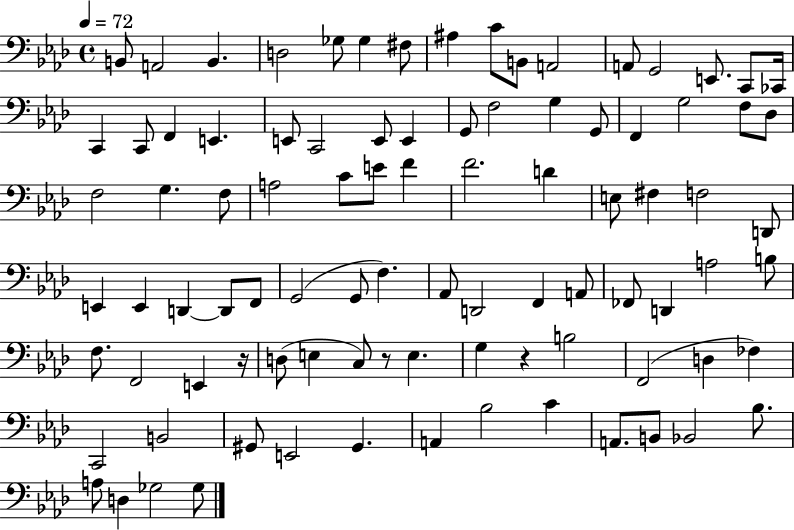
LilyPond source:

{
  \clef bass
  \time 4/4
  \defaultTimeSignature
  \key aes \major
  \tempo 4 = 72
  b,8 a,2 b,4. | d2 ges8 ges4 fis8 | ais4 c'8 b,8 a,2 | a,8 g,2 e,8. c,8 ces,16 | \break c,4 c,8 f,4 e,4. | e,8 c,2 e,8 e,4 | g,8 f2 g4 g,8 | f,4 g2 f8 des8 | \break f2 g4. f8 | a2 c'8 e'8 f'4 | f'2. d'4 | e8 fis4 f2 d,8 | \break e,4 e,4 d,4~ d,8 f,8 | g,2( g,8 f4.) | aes,8 d,2 f,4 a,8 | fes,8 d,4 a2 b8 | \break f8. f,2 e,4 r16 | d8( e4 c8) r8 e4. | g4 r4 b2 | f,2( d4 fes4) | \break c,2 b,2 | gis,8 e,2 gis,4. | a,4 bes2 c'4 | a,8. b,8 bes,2 bes8. | \break a8 d4 ges2 ges8 | \bar "|."
}